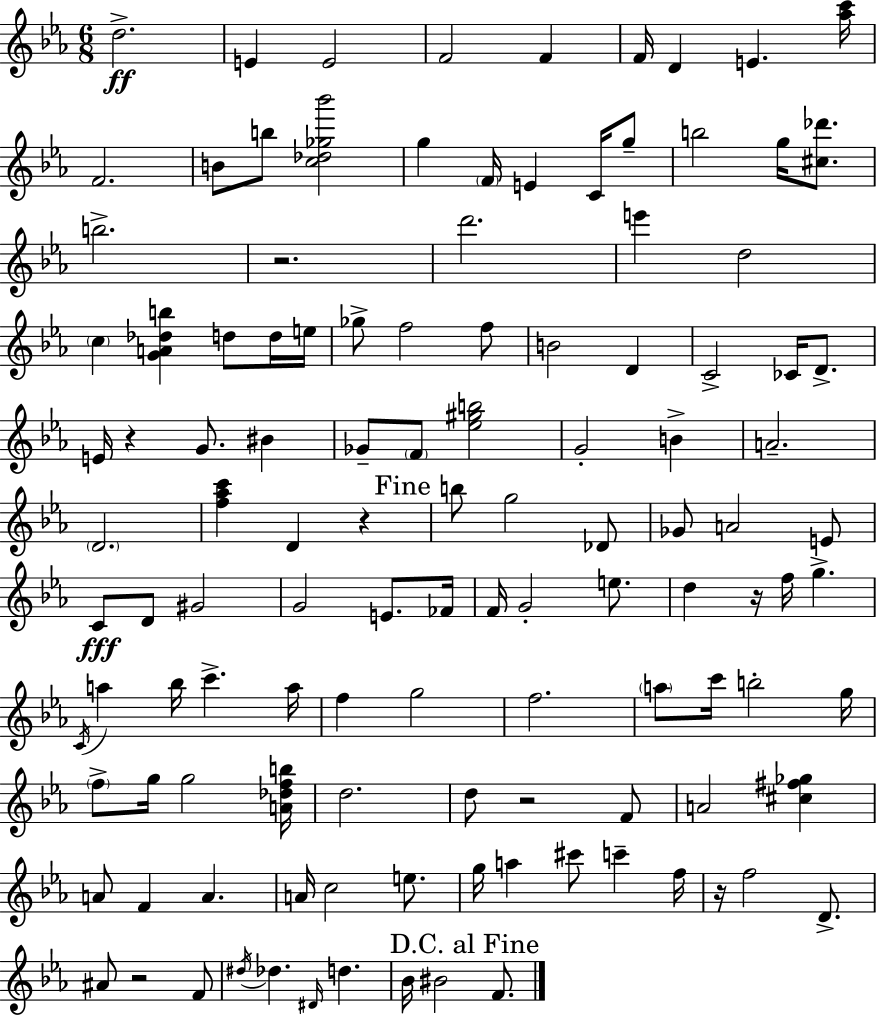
D5/h. E4/q E4/h F4/h F4/q F4/s D4/q E4/q. [Ab5,C6]/s F4/h. B4/e B5/e [C5,Db5,Gb5,Bb6]/h G5/q F4/s E4/q C4/s G5/e B5/h G5/s [C#5,Db6]/e. B5/h. R/h. D6/h. E6/q D5/h C5/q [G4,A4,Db5,B5]/q D5/e D5/s E5/s Gb5/e F5/h F5/e B4/h D4/q C4/h Cb4/s D4/e. E4/s R/q G4/e. B#4/q Gb4/e F4/e [Eb5,G#5,B5]/h G4/h B4/q A4/h. D4/h. [F5,Ab5,C6]/q D4/q R/q B5/e G5/h Db4/e Gb4/e A4/h E4/e C4/e D4/e G#4/h G4/h E4/e. Fb4/s F4/s G4/h E5/e. D5/q R/s F5/s G5/q. {C4/s} A5/q Bb5/s C6/q. A5/s F5/q G5/h F5/h. A5/e C6/s B5/h G5/s F5/e G5/s G5/h [A4,Db5,F5,B5]/s D5/h. D5/e R/h F4/e A4/h [C#5,F#5,Gb5]/q A4/e F4/q A4/q. A4/s C5/h E5/e. G5/s A5/q C#6/e C6/q F5/s R/s F5/h D4/e. A#4/e R/h F4/e {D#5/s} Db5/q. {D#4/s} D5/q. Bb4/s B#4/h F4/e.